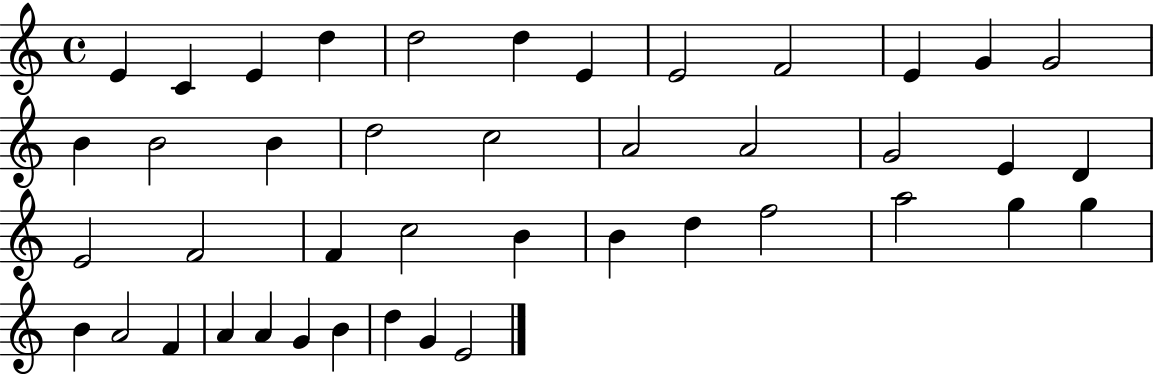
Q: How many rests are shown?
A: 0